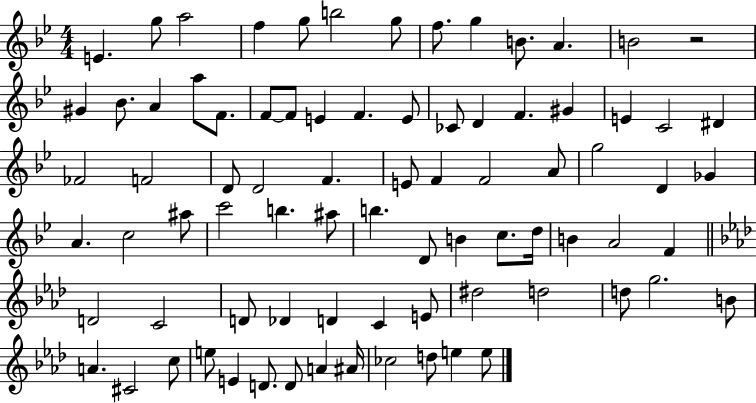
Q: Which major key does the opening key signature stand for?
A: Bb major